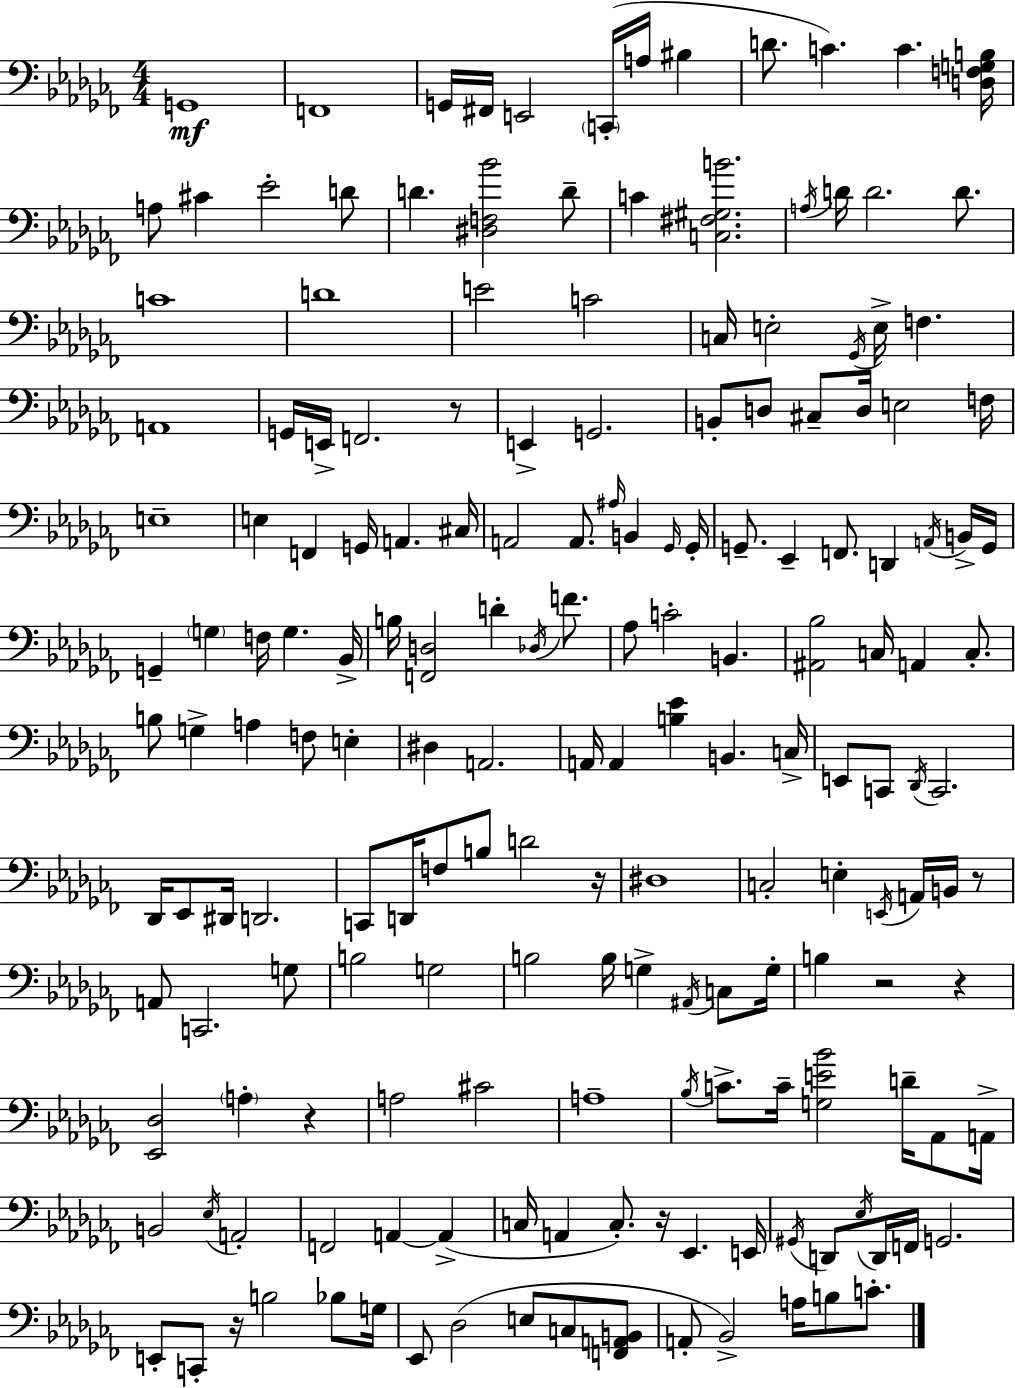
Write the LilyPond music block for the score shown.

{
  \clef bass
  \numericTimeSignature
  \time 4/4
  \key aes \minor
  g,1\mf | f,1 | g,16 fis,16 e,2 \parenthesize c,16-.( a16 bis4 | d'8. c'4.) c'4. <d f g b>16 | \break a8 cis'4 ees'2-. d'8 | d'4. <dis f bes'>2 d'8-- | c'4 <c fis gis b'>2. | \acciaccatura { a16 } d'16 d'2. d'8. | \break c'1 | d'1 | e'2 c'2 | c16 e2-. \acciaccatura { ges,16 } e16-> f4. | \break a,1 | g,16 e,16-> f,2. r8 | e,4-> g,2. | b,8-. d8 cis8-- d16 e2 f16 | \break e1-- | e4 f,4 g,16 a,4. cis16 | a,2 a,8. \grace { ais16 } b,4 \grace { ges,16 } ges,16-. | g,8.-- ees,4-- f,8. d,4 \acciaccatura { a,16 } b,16-> g,16 | \break g,4-- \parenthesize g4 f16 g4. bes,16-> | b16 <f, d>2 d'4-. \acciaccatura { des16 } f'8. | aes8 c'2-. b,4. | <ais, bes>2 c16 a,4 c8.-. | \break b8 g4-> a4 f8 e4-. | dis4 a,2. | a,16 a,4 <b ees'>4 b,4. c16-> | e,8 c,8 \acciaccatura { des,16 } c,2. | \break des,16 ees,8 dis,16 d,2. | c,8 d,16 f8 b8 d'2 r16 | dis1 | c2-. e4-. \acciaccatura { e,16 } a,16 b,16 r8 | \break a,8 c,2. g8 | b2 g2 | b2 b16 g4-> \acciaccatura { ais,16 } c8 g16-. | b4 r2 r4 | \break <ees, des>2 \parenthesize a4-. r4 | a2 cis'2 | a1-- | \acciaccatura { bes16 } c'8.-> c'16-- <g e' bes'>2 d'16-- aes,8 a,16-> | \break b,2 \acciaccatura { ees16 } a,2-. | f,2 a,4~ a,4->( | c16 a,4 c8.-.) r16 ees,4. e,16 | \acciaccatura { gis,16 } d,8 \acciaccatura { ees16 } d,16 f,16 g,2. | \break e,8-. c,8-. r16 b2 bes8 g16 | ees,8 des2( e8 c8 <f, a, b,>8 | a,8-. bes,2->) a16 b8 c'8.-. | \bar "|."
}